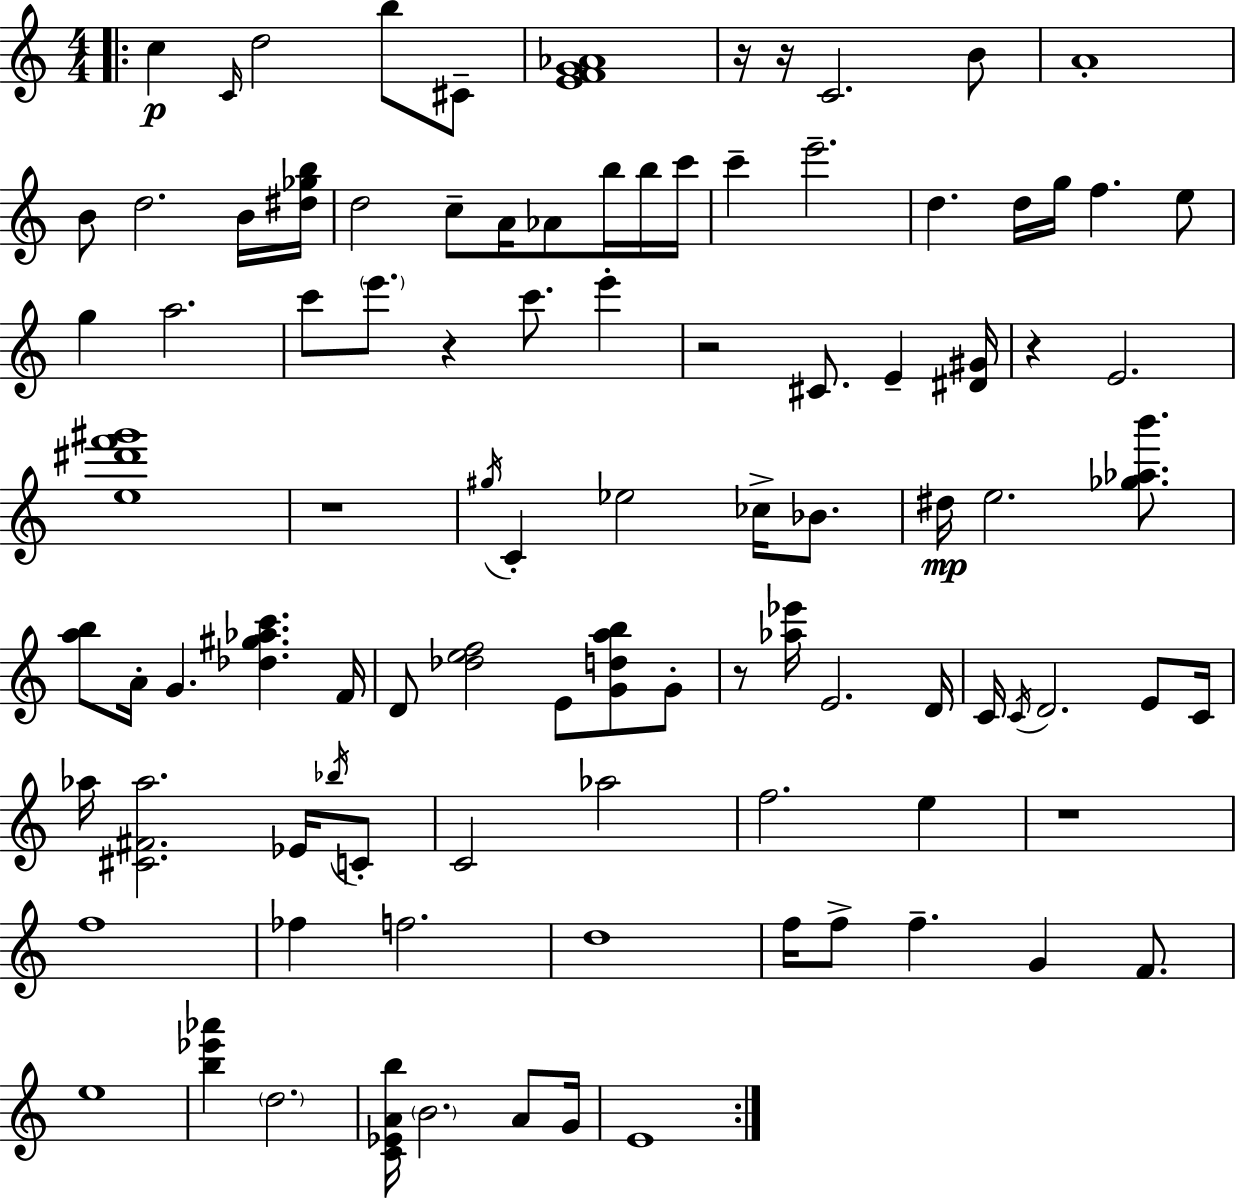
X:1
T:
M:4/4
L:1/8
K:C
|: !p!c2 {C/2} d4 b !tenuto!^C | [EFG_A]8 | z/2 z/2 C6 B | .A8 |
B d6 B/2 [^d_gb]/2 | d4 !tenuto!c A/2 _A b/2 b/2 c'/2 | !tenuto!c'2 !tenuto!e'6 | d3 d/2 g/2 f3 e |
g2 a6 | c' e'3/2 z2 c'3/2 .e'2 | z4 ^C3/2 !tenuto!E2 [^D^G]/2 | z2 E6 |
[e^d'f'^g']8 | z8 | {/^g/2} .C2 _e4 !accent!_c/2 _B3/2 | !mp!^d/2 e6 [_g_ab']3/2 |
[ab] .A/2 G3 [_d^g_ac']3 F/2 | D [_def]4 E [G=dab] .G | z [_a_e']/2 =E6 D/2 | C/2 {/C/2} D6 E C/2 |
_a/2 [^C^F_a]6 _E/2 {/_b/2} .=C | C4 _a4 | f6 e2 | z8 |
f8 | _f2 =f6 | d8 | f/2 !accent!f !tenuto!f3 G2 F3/2 |
e8 | [b_e'_a']2 d6 | [C_EAb]/2 B6 A G/2 | E8 :|